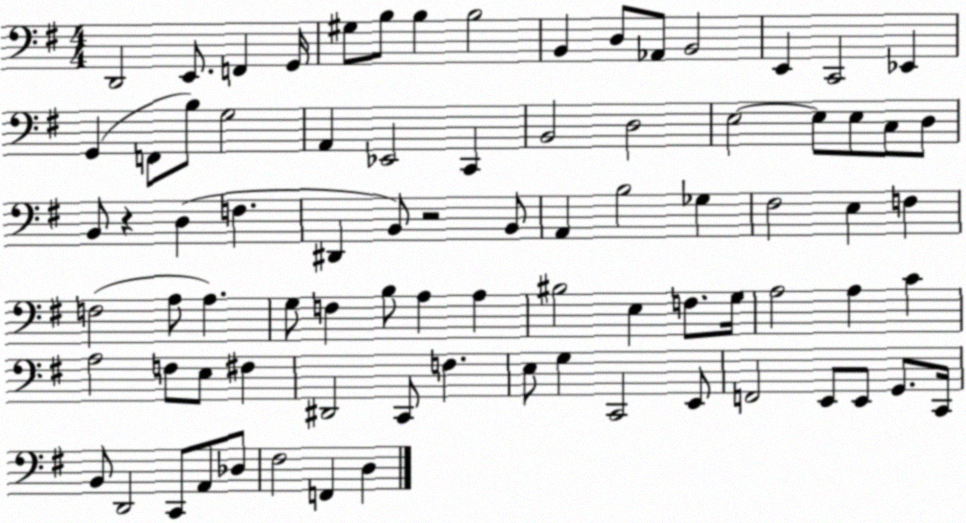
X:1
T:
M:4/4
L:1/8
K:G clef=bass
D,,4 E,,3/2 =F,,2 G,,/2 | ^G, B, B,2 B,4 | B,,2 D, _A,, B,,4 | E,,2 C,,4 _E,,2 |
(G,,2 =F,, B,) G,4 | A,,2 _E,,4 C,,2 | B,,4 D,4 | E,4- E, E, C, D, |
B,, z2 (D,2 =F,3 | ^D,,2 B,,) z4 B,, | A,,2 B,4 _G,2 | F,4 E,2 =F,2 |
(=F,4 A, A,3) | G, =F,2 B, A,2 A,2 | ^B,4 E,2 =F,3/2 G,/2 | A,4 A,2 C2 |
A,4 =F, E, ^F,2 | ^D,,4 C,, =F,3 | E, G,2 C,,4 E,, | =F,,4 E,, E,, G,,3/2 C,,/2 |
B,, D,,4 C,, A,, _D, | F,4 =F,,2 D,2 |]